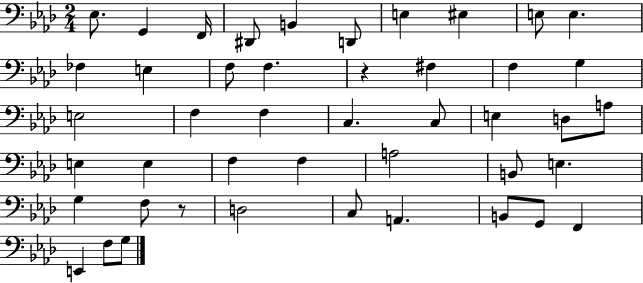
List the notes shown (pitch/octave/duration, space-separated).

Eb3/e. G2/q F2/s D#2/e B2/q D2/e E3/q E#3/q E3/e E3/q. Fb3/q E3/q F3/e F3/q. R/q F#3/q F3/q G3/q E3/h F3/q F3/q C3/q. C3/e E3/q D3/e A3/e E3/q E3/q F3/q F3/q A3/h B2/e E3/q. G3/q F3/e R/e D3/h C3/e A2/q. B2/e G2/e F2/q E2/q F3/e G3/e